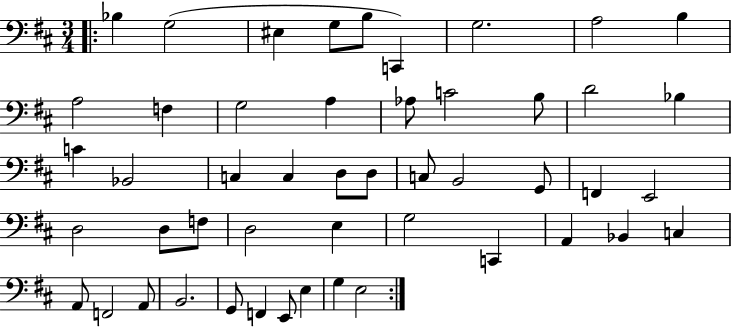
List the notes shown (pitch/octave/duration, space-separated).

Bb3/q G3/h E#3/q G3/e B3/e C2/q G3/h. A3/h B3/q A3/h F3/q G3/h A3/q Ab3/e C4/h B3/e D4/h Bb3/q C4/q Bb2/h C3/q C3/q D3/e D3/e C3/e B2/h G2/e F2/q E2/h D3/h D3/e F3/e D3/h E3/q G3/h C2/q A2/q Bb2/q C3/q A2/e F2/h A2/e B2/h. G2/e F2/q E2/e E3/q G3/q E3/h